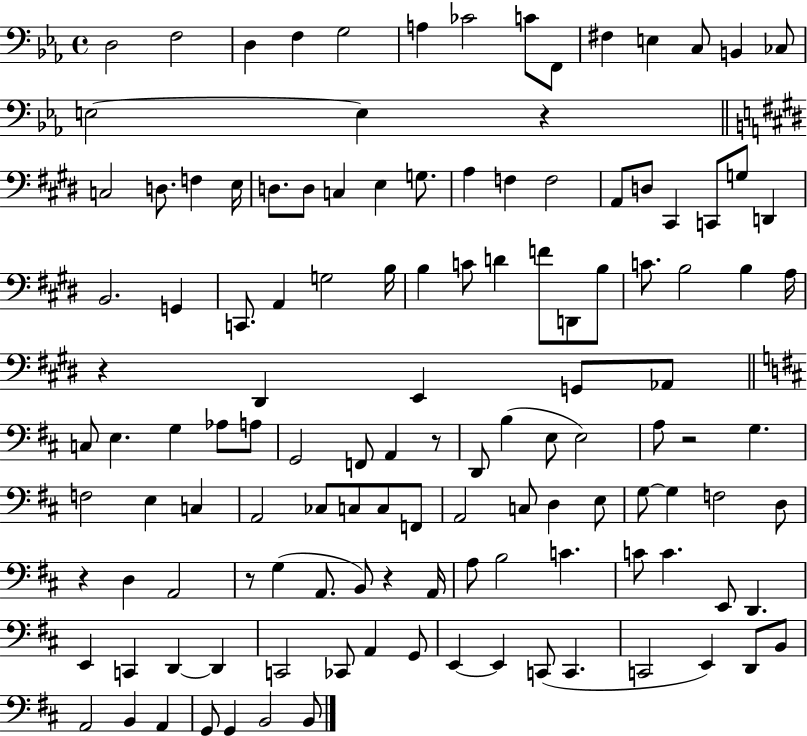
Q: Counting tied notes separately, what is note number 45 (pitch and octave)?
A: D2